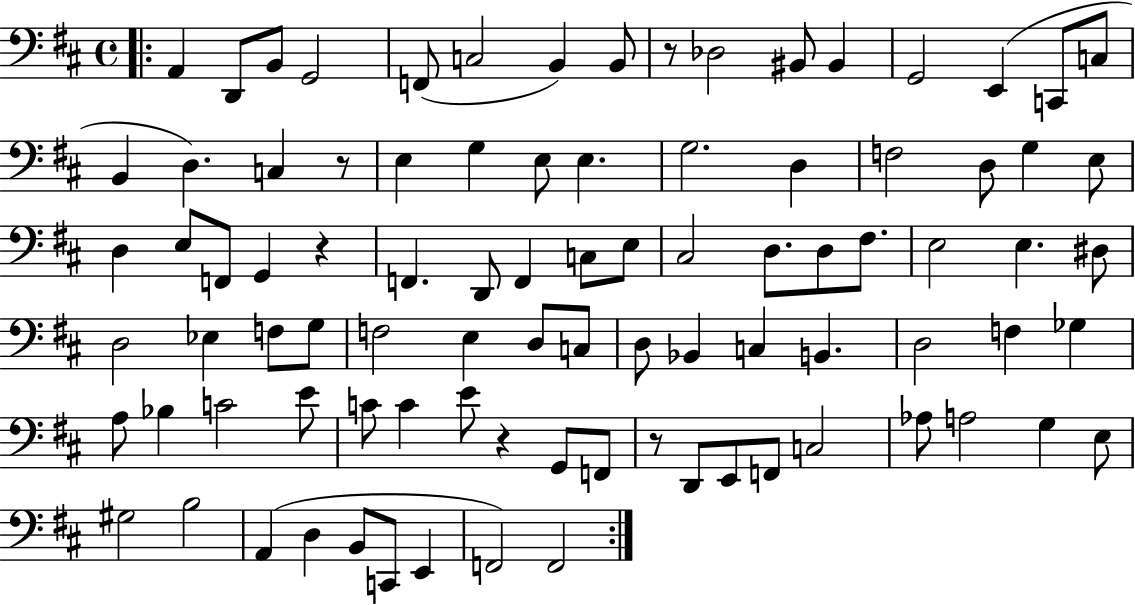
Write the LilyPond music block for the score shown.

{
  \clef bass
  \time 4/4
  \defaultTimeSignature
  \key d \major
  \repeat volta 2 { \bar ".|:" a,4 d,8 b,8 g,2 | f,8( c2 b,4) b,8 | r8 des2 bis,8 bis,4 | g,2 e,4( c,8 c8 | \break b,4 d4.) c4 r8 | e4 g4 e8 e4. | g2. d4 | f2 d8 g4 e8 | \break d4 e8 f,8 g,4 r4 | f,4. d,8 f,4 c8 e8 | cis2 d8. d8 fis8. | e2 e4. dis8 | \break d2 ees4 f8 g8 | f2 e4 d8 c8 | d8 bes,4 c4 b,4. | d2 f4 ges4 | \break a8 bes4 c'2 e'8 | c'8 c'4 e'8 r4 g,8 f,8 | r8 d,8 e,8 f,8 c2 | aes8 a2 g4 e8 | \break gis2 b2 | a,4( d4 b,8 c,8 e,4 | f,2) f,2 | }
}